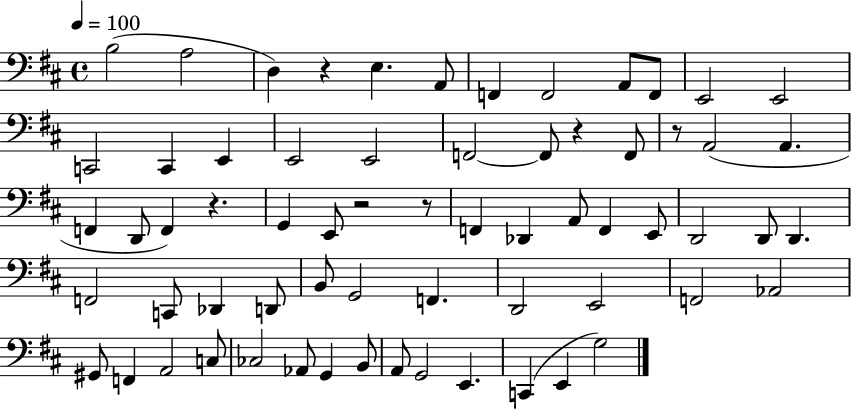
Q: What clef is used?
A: bass